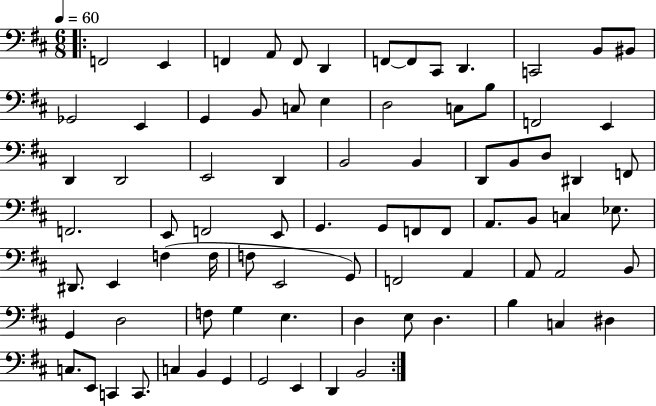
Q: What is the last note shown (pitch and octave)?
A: B2